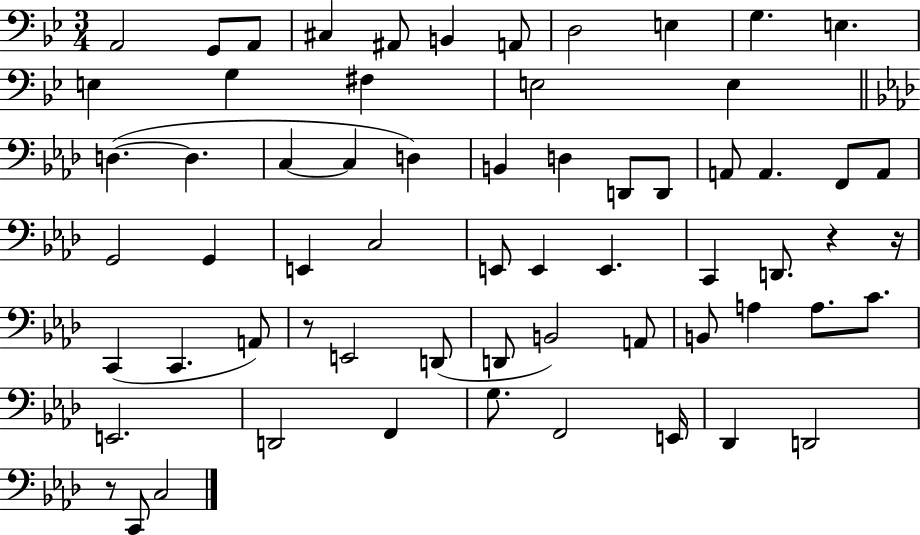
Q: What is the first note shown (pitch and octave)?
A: A2